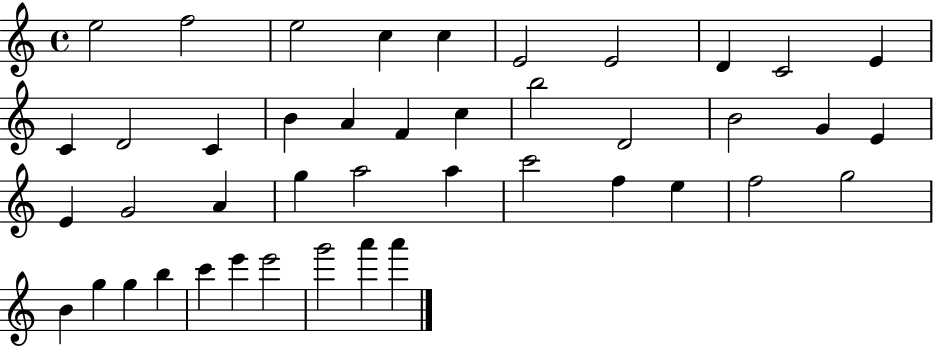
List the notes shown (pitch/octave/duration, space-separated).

E5/h F5/h E5/h C5/q C5/q E4/h E4/h D4/q C4/h E4/q C4/q D4/h C4/q B4/q A4/q F4/q C5/q B5/h D4/h B4/h G4/q E4/q E4/q G4/h A4/q G5/q A5/h A5/q C6/h F5/q E5/q F5/h G5/h B4/q G5/q G5/q B5/q C6/q E6/q E6/h G6/h A6/q A6/q